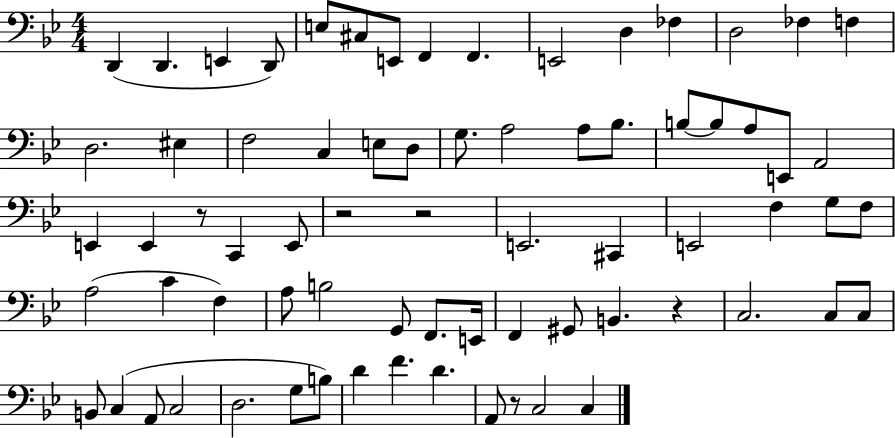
X:1
T:
M:4/4
L:1/8
K:Bb clef=bass
(D,,2 D,,3 =E,,2 D,,) | =E, ^C, =E,, F,,2 F,,3 | =E,,4 D,2 _F,2 | D,4 _F,2 =F,2 |
D,6 ^E,2 | F,4 C,2 =E, D, | G,3/2 A,4 A, B,3/2 | =B,- =B, A, =E,, A,,4 |
=E,,2 =E,,2 z C,,2 =E,, | z4 z4 | =E,,6 ^C,,2 | =E,,4 F,2 G, F, |
(A,4 C2 F,2) | A, =B,4 G,, F,,3/2 =E,,/2 | F,,2 ^G,, =B,,3 z2 | C,6 C, C, |
=B,, (C,2 A,, C,4 | D,6 G, =B,) | D2 F3 D3 | A,, z C,4 C,2 |]